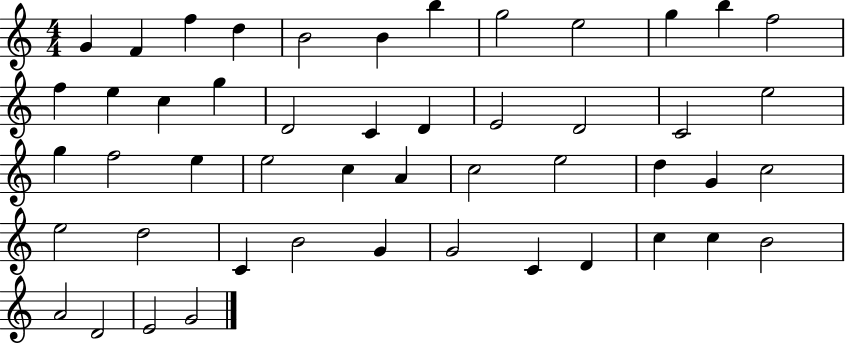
{
  \clef treble
  \numericTimeSignature
  \time 4/4
  \key c \major
  g'4 f'4 f''4 d''4 | b'2 b'4 b''4 | g''2 e''2 | g''4 b''4 f''2 | \break f''4 e''4 c''4 g''4 | d'2 c'4 d'4 | e'2 d'2 | c'2 e''2 | \break g''4 f''2 e''4 | e''2 c''4 a'4 | c''2 e''2 | d''4 g'4 c''2 | \break e''2 d''2 | c'4 b'2 g'4 | g'2 c'4 d'4 | c''4 c''4 b'2 | \break a'2 d'2 | e'2 g'2 | \bar "|."
}